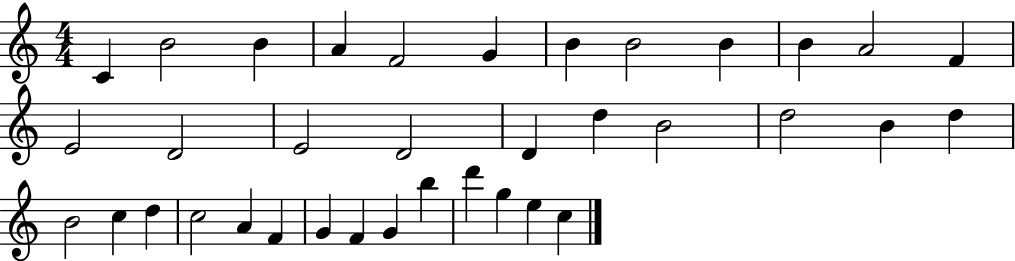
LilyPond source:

{
  \clef treble
  \numericTimeSignature
  \time 4/4
  \key c \major
  c'4 b'2 b'4 | a'4 f'2 g'4 | b'4 b'2 b'4 | b'4 a'2 f'4 | \break e'2 d'2 | e'2 d'2 | d'4 d''4 b'2 | d''2 b'4 d''4 | \break b'2 c''4 d''4 | c''2 a'4 f'4 | g'4 f'4 g'4 b''4 | d'''4 g''4 e''4 c''4 | \break \bar "|."
}